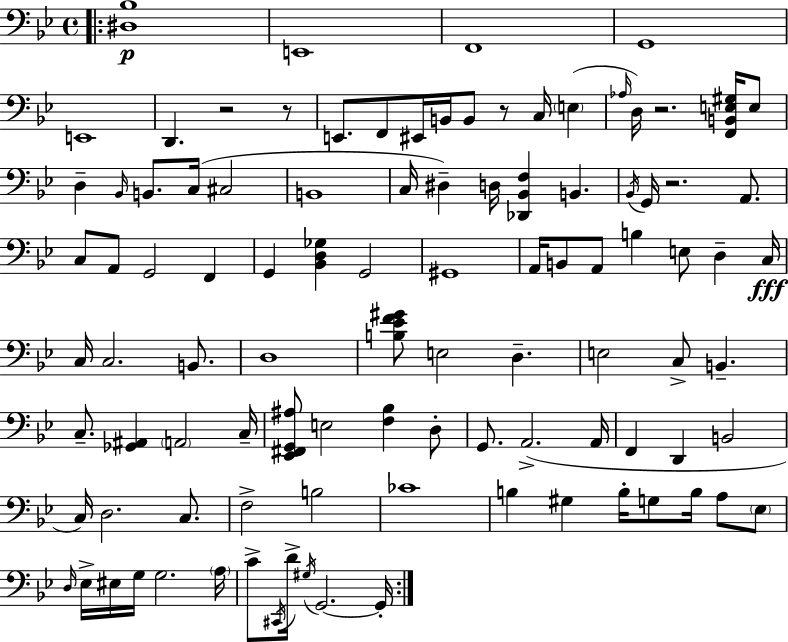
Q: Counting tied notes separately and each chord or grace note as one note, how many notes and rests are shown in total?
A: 100